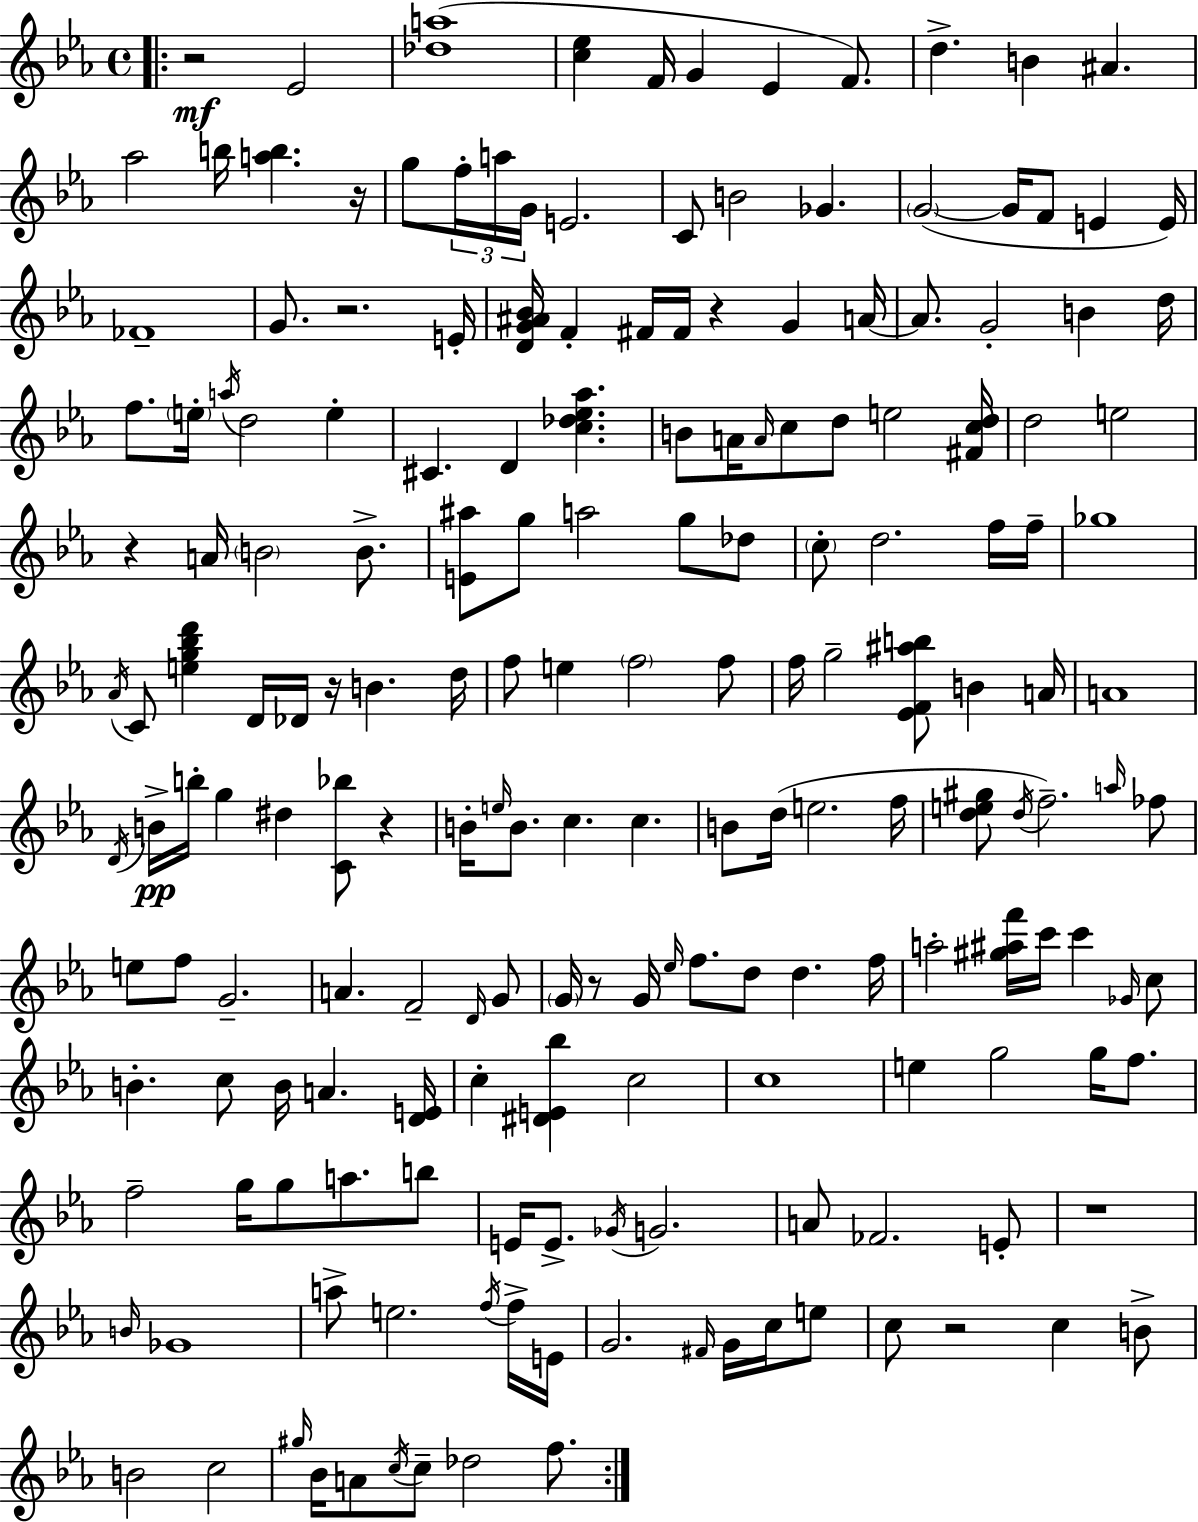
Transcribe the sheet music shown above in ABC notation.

X:1
T:
M:C
L:1/8
K:Cm
|: !mf!z4 E4 | ([_d=a]8 | [ce]2 F/2 G2 E2 F3/2) | !accent!d3 =B2 ^A3 |
a4 =b/2 [=a=b]3 z/2 | g (3.f/2 =a/2 G/2 =E6 | C =B4 _G3 | (G4- G/2 F =E2 =E/2) |
!tenuto!_F8 | G3/2 z6 .=E/2 | [DG^AB]/2 .F2 ^F/2 ^F/2 z2 G2 =A/2- | =A3/2 .G4 =B2 d/2 |
f3/2 .=e/2 {/=a/2} d4 .=e2 | ^C3 D2 [=c_dea]3 | =B =A/2 {=A/2} c d =e4 [^Fcd]/2 | d4 =e4 |
z2 =A/2 =B4 !accent!=B3/2 | [=E^a] g =a4 g _d | .c d6 f/2 !tenuto!f/2 | _g8 |
{/A/2} C [=egbd']2 D/2 _D/2 z/2 =B3 =d/2 | f =e2 f4 f | f/2 !tenuto!g4 [EF^a=b] =B2 =A/2 | =A8 |
{/D/2} !pp!!accent!=B/2 .=b/2 g2 ^d2 [C_b] z2 | .=B/2 {=e/2} =B3/2 c3 c3 | =B (d/2 =e6 f/2 | [d=e^g] {/d/2} !tenuto!f6) {=a/2} _f |
=e f !tenuto!G6 | =A3 !tenuto!F4 {D/2} G | G/2 z G/2 {e/2} f3/2 d d3 f/2 | .=a4 [^g^af']/2 c'/2 c'2 {_G/2} c |
.=B3 c =B/2 =A3 [D=E]/2 | .c2 [^D=Eb]2 c4 | c8 | =e2 g4 g/2 f3/2 |
!tenuto!f4 g/2 g =a3/2 =b | =E/2 !accent!=E3/2 {/_G/2} =G6 | =A _F6 .=E | z8 |
{=B/2} _G8 | !accent!=a =e6 {/f/2} !accent!f/2 =E/2 | G6 {^F/2} G/2 c/2 =e | c z4 c2 !accent!=B |
=B4 c4 | {^g/2} B/2 =A {/c/2} !tenuto!c _d4 f3/2 :|